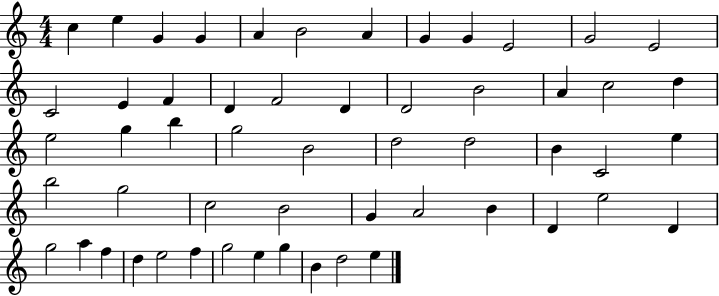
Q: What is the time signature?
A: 4/4